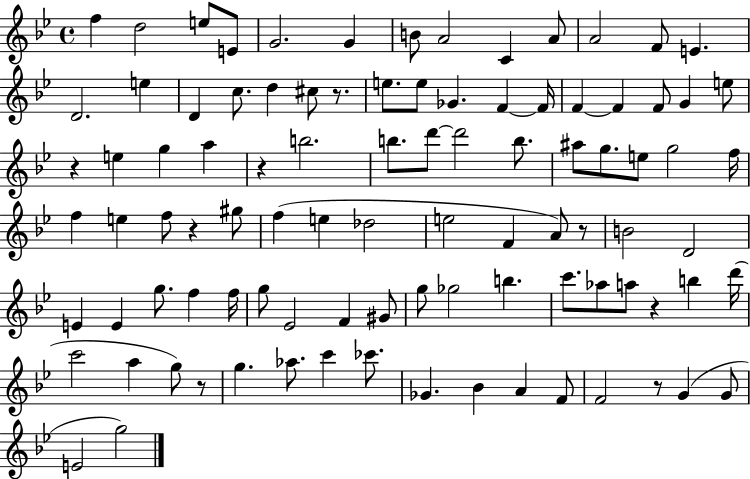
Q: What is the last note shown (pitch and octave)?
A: G5